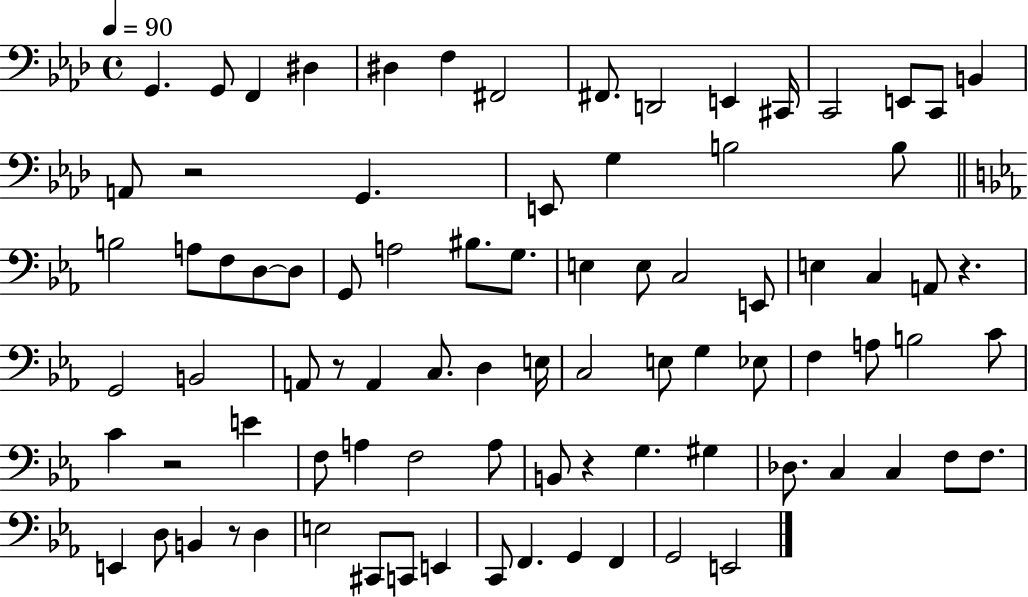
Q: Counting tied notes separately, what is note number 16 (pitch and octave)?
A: A2